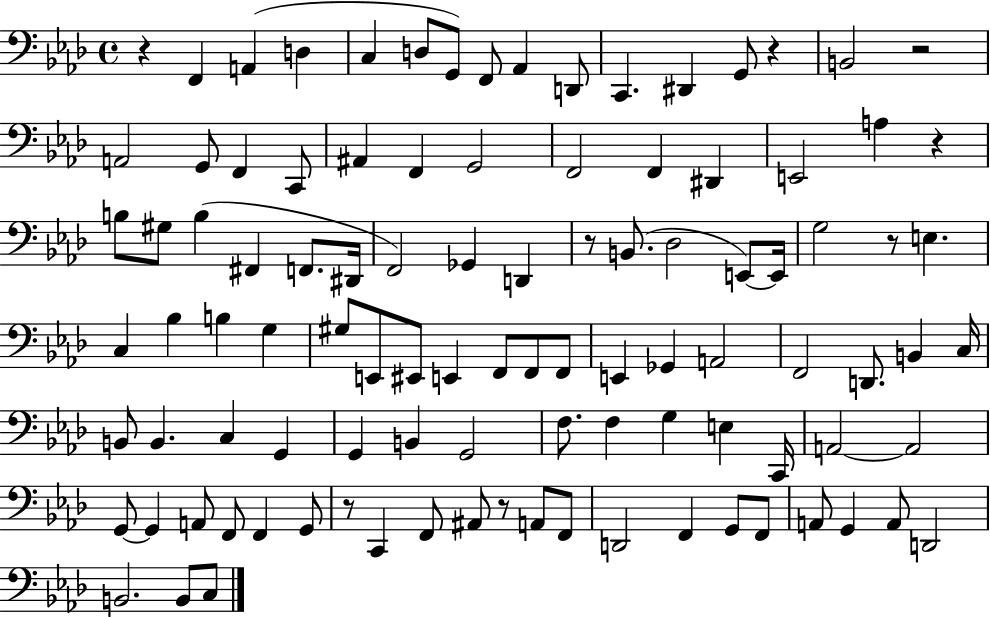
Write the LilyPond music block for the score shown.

{
  \clef bass
  \time 4/4
  \defaultTimeSignature
  \key aes \major
  r4 f,4 a,4( d4 | c4 d8 g,8) f,8 aes,4 d,8 | c,4. dis,4 g,8 r4 | b,2 r2 | \break a,2 g,8 f,4 c,8 | ais,4 f,4 g,2 | f,2 f,4 dis,4 | e,2 a4 r4 | \break b8 gis8 b4( fis,4 f,8. dis,16 | f,2) ges,4 d,4 | r8 b,8.( des2 e,8~) e,16 | g2 r8 e4. | \break c4 bes4 b4 g4 | gis8 e,8 eis,8 e,4 f,8 f,8 f,8 | e,4 ges,4 a,2 | f,2 d,8. b,4 c16 | \break b,8 b,4. c4 g,4 | g,4 b,4 g,2 | f8. f4 g4 e4 c,16 | a,2~ a,2 | \break g,8~ g,4 a,8 f,8 f,4 g,8 | r8 c,4 f,8 ais,8 r8 a,8 f,8 | d,2 f,4 g,8 f,8 | a,8 g,4 a,8 d,2 | \break b,2. b,8 c8 | \bar "|."
}